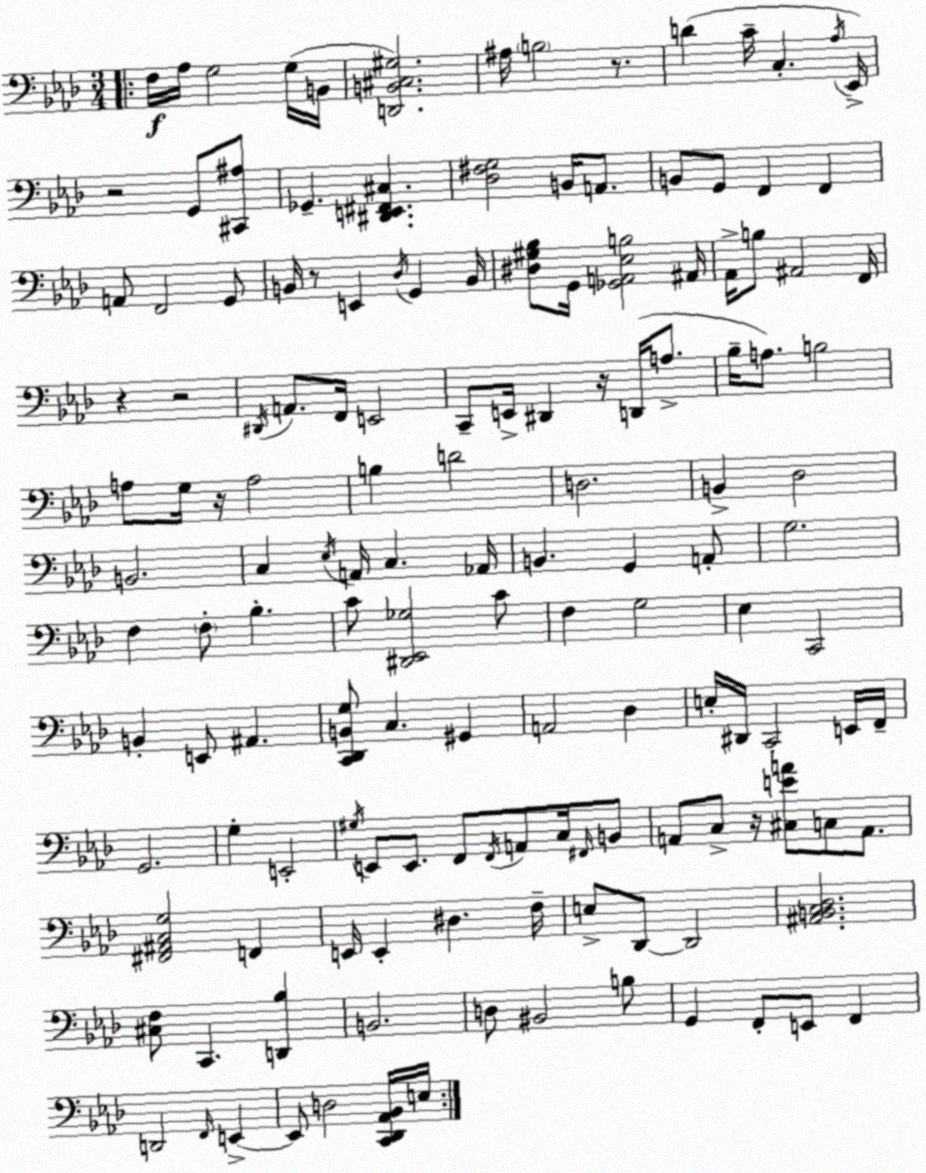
X:1
T:
M:3/4
L:1/8
K:Ab clef=bass
|: !f!F,/2 A,/2 G,4 (G,/2 =B,,/2 | [=D,,=B,,^C,^G,]6) | ^A,/2 =B,4 z3/2 | (=D2 !tenuto!C/2 .C,3 {/A,/2} !accent!E,,/2) |
z4 G,, [^C,,^A,] | !tenuto!_G,,3 [^D,,=E,,^F,,^C,]3 | [D,^F,G,]4 =B,,/2 =A,,3/2 | =B,, G,, F,,2 F,,2 |
=A,, F,,4 G,, | =B,,/2 z =E,,2 {/D,/2} G,,2 =B,,/2 | [^D,^G,B,] =G,,/2 [_G,,=A,,E,=B,]4 ^A,,/2 | !accent!A,,/2 =B, ^A,,4 F,,/2 |
z2 z4 | {/^D,,/2} =A,,3/2 F,,/2 =E,,4 | !tenuto!C,, !accent!=E,,/2 ^D,,2 z/2 (=D,,/2 !accent!=A,3/2 | !tenuto!B,/2 =A,3/2) =B,4 |
=A, G,/2 z/2 =A,4 | =B,2 =D4 | =D,6 | !accent!=B,,2 D,4 |
=B,,6 | C,2 {/E,/2} =A,,/2 C,3 _A,,/2 | =B,,3 G,,2 .=A,, | G,6 |
F,2 .F, .B,3 | C [^D,,E,,_G,]4 C | F,2 G,4 | E,2 C,,4 |
.=B,,2 =E,, ^A,,3 | [C,,D,,=B,,G,] C,3 ^G,,2 | =A,,4 D,2 | .=E,/2 ^D,,/2 .C,,4 =E,,/2 !tenuto!F,,/2 |
G,,6 | .G,2 .=E,,4 | {/^G,/2} =E,, =E,,3/2 F,, {/F,,/2} =A,, C,/2 {^F,,/2} =B,, | =A,, !accent!C, z/2 [^C,=E=A] =C, =A,,3/2 |
[^F,,^A,,C,G,]4 =F,,2 | =E,,/2 .=E,,2 ^D,3 !tenuto!F,/2 | !accent!=E, D,,- D,,4 | [^A,,=B,,C,D,]6 |
[^C,F,] =C,,3 [=D,,B,]2 | =B,,6 | =D, ^B,,4 =B, | G,,2 .F,, =E,, F,,2 |
=D,,4 {F,,/2} !accent!=E,,2- | =E,, =D,4 [C,,_D,,A,,B,,]/2 =E,/2 :|